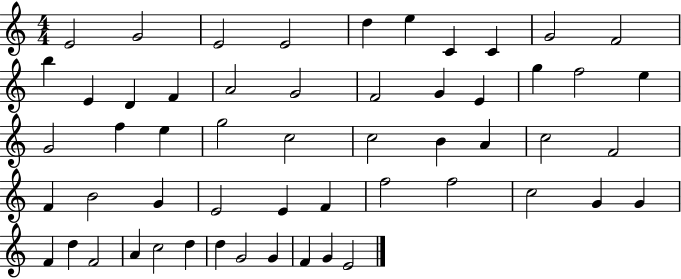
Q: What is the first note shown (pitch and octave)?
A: E4